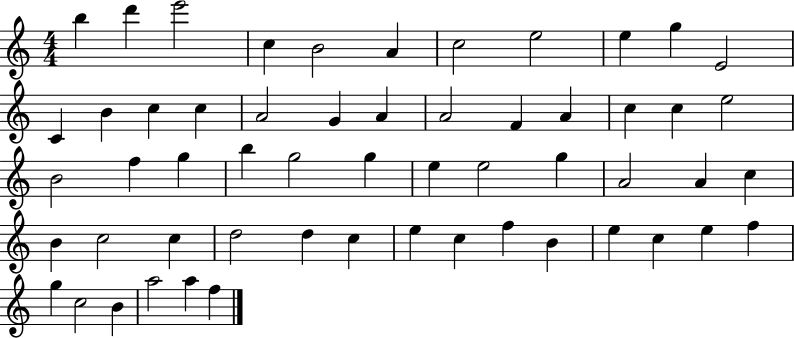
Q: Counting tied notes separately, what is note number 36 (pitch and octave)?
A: C5